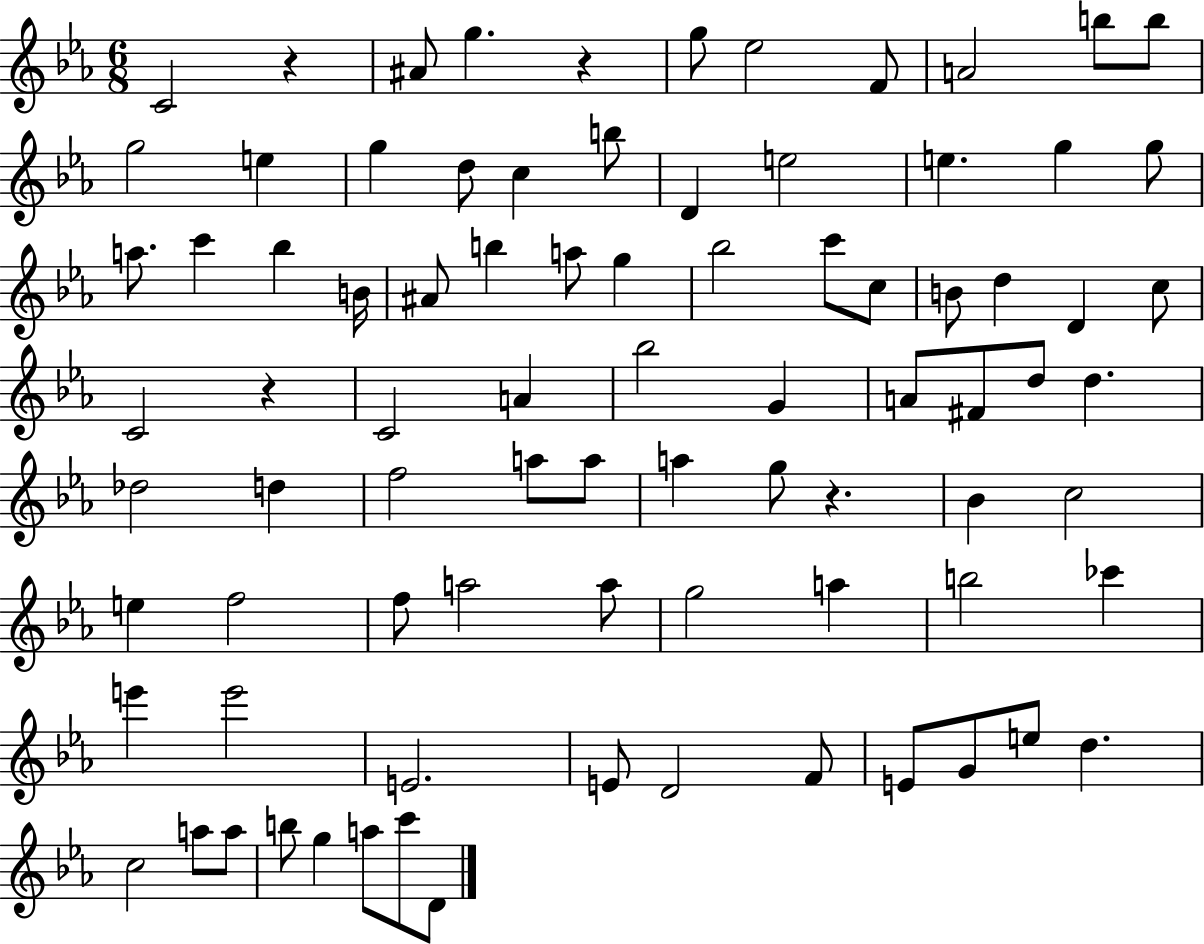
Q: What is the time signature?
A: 6/8